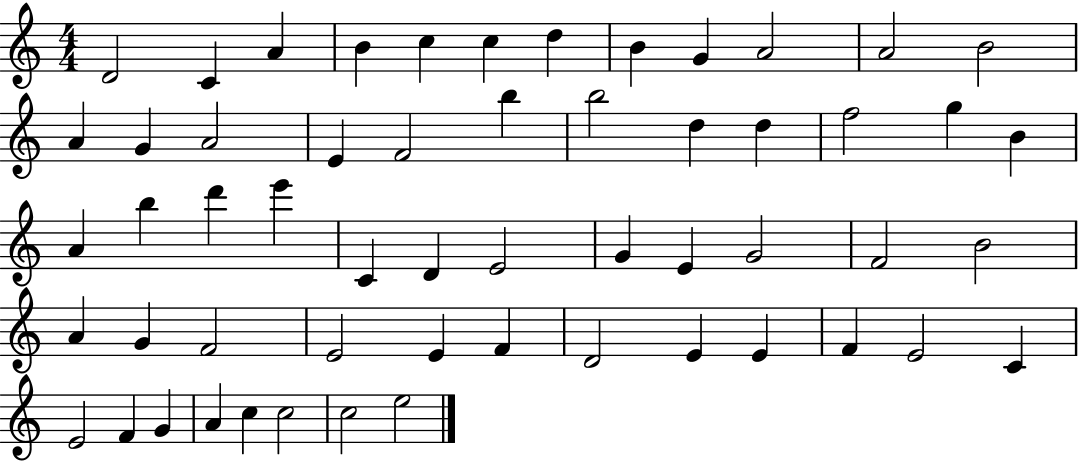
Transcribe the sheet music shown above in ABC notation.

X:1
T:
M:4/4
L:1/8
K:C
D4 C2 A2 | B2 c2 c2 d2 | B2 G2 A4 | A4 B4 |
A2 G2 A4 | E2 F4 b2 | b4 d2 d2 | f4 g2 B2 |
A2 b2 d'2 e'2 | C2 D2 E4 | G2 E2 G4 | F4 B4 |
A2 G2 F4 | E4 E2 F2 | D4 E2 E2 | F2 E4 C2 |
E4 F2 G2 | A2 c2 c4 | c4 e4 |]